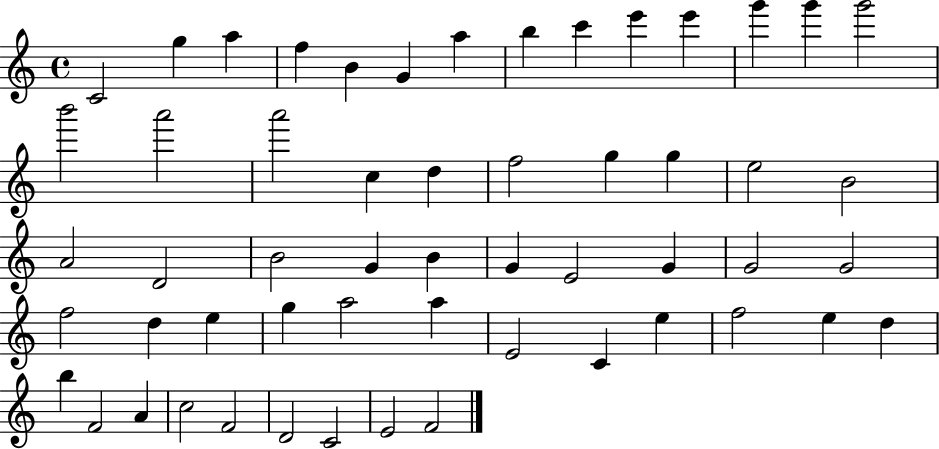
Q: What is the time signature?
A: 4/4